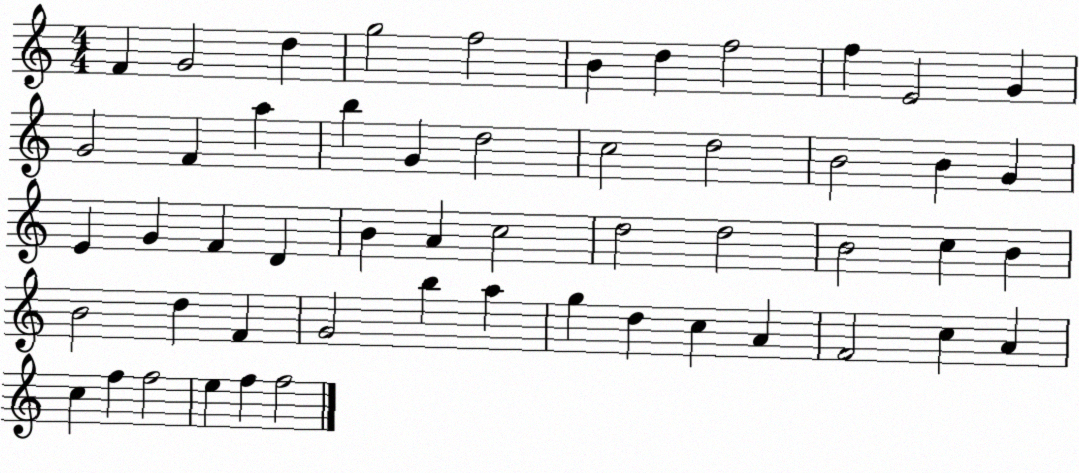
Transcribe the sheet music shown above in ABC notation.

X:1
T:
M:4/4
L:1/8
K:C
F2 G4 d2 | g4 f4 | B2 d2 f4 | f2 E4 G2 |
G4 F2 a2 | b2 G2 d4 | c4 d4 | B4 B2 G2 |
E2 G2 F2 D2 | B2 A2 c4 | d4 d4 | B4 c2 B2 |
B4 d2 F2 | G4 b2 a2 | g2 d2 c2 A2 | F4 c2 A2 |
c2 f2 f4 | e2 f2 f4 |]